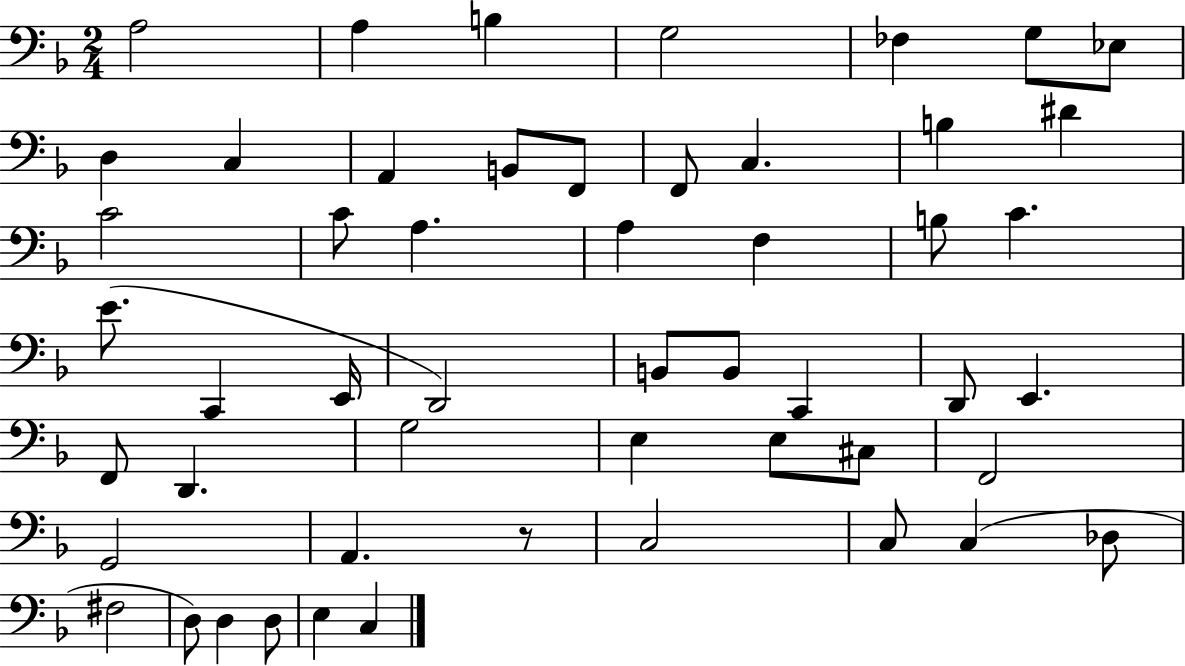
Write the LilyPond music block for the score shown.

{
  \clef bass
  \numericTimeSignature
  \time 2/4
  \key f \major
  a2 | a4 b4 | g2 | fes4 g8 ees8 | \break d4 c4 | a,4 b,8 f,8 | f,8 c4. | b4 dis'4 | \break c'2 | c'8 a4. | a4 f4 | b8 c'4. | \break e'8.( c,4 e,16 | d,2) | b,8 b,8 c,4 | d,8 e,4. | \break f,8 d,4. | g2 | e4 e8 cis8 | f,2 | \break g,2 | a,4. r8 | c2 | c8 c4( des8 | \break fis2 | d8) d4 d8 | e4 c4 | \bar "|."
}